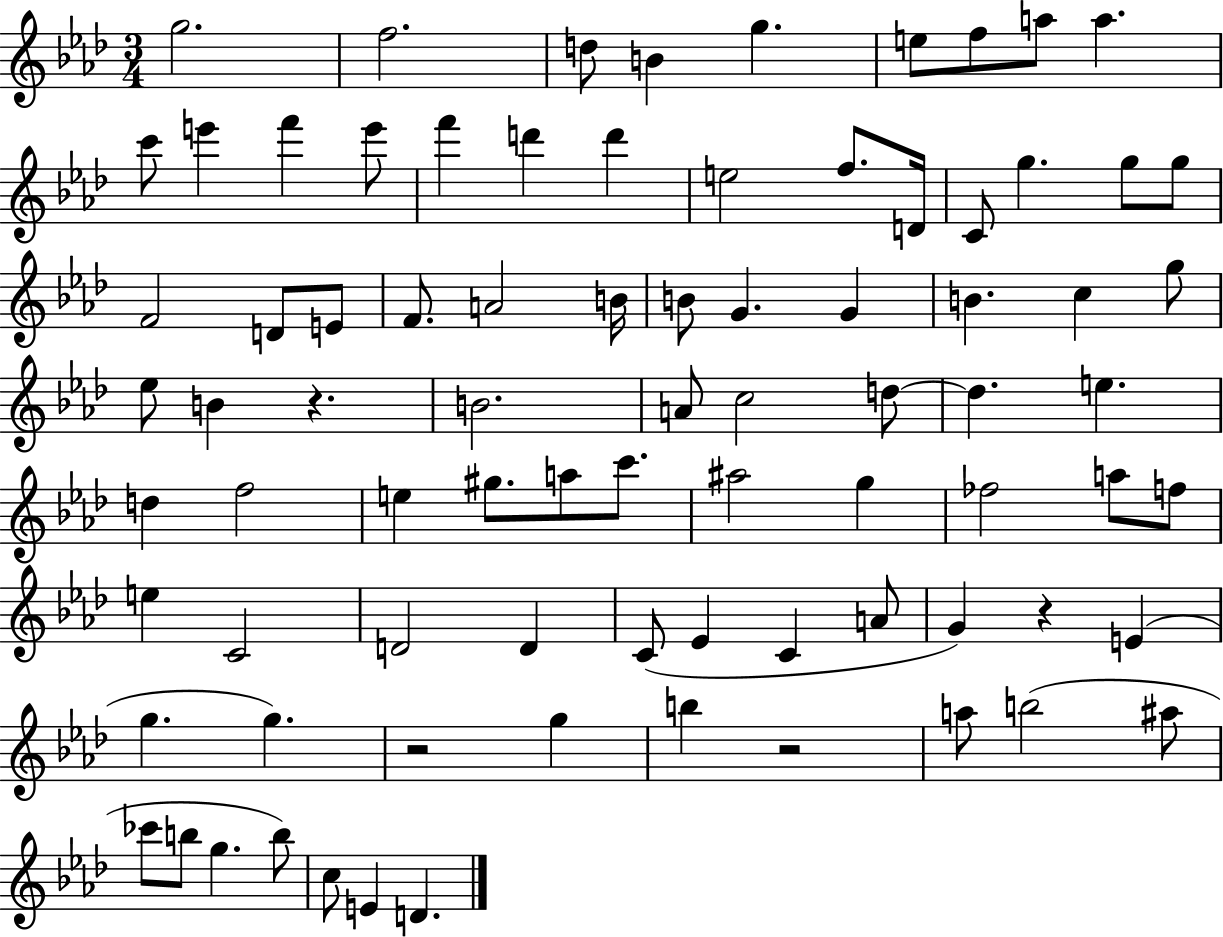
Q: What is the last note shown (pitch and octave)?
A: D4